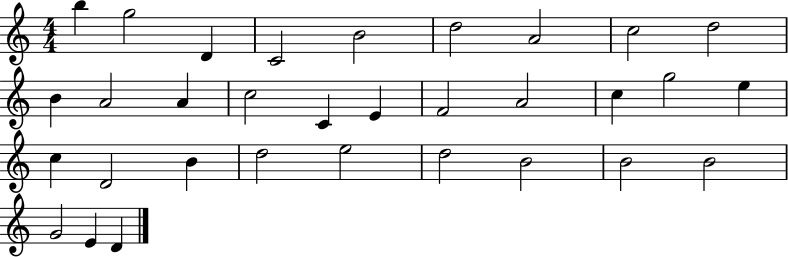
{
  \clef treble
  \numericTimeSignature
  \time 4/4
  \key c \major
  b''4 g''2 d'4 | c'2 b'2 | d''2 a'2 | c''2 d''2 | \break b'4 a'2 a'4 | c''2 c'4 e'4 | f'2 a'2 | c''4 g''2 e''4 | \break c''4 d'2 b'4 | d''2 e''2 | d''2 b'2 | b'2 b'2 | \break g'2 e'4 d'4 | \bar "|."
}